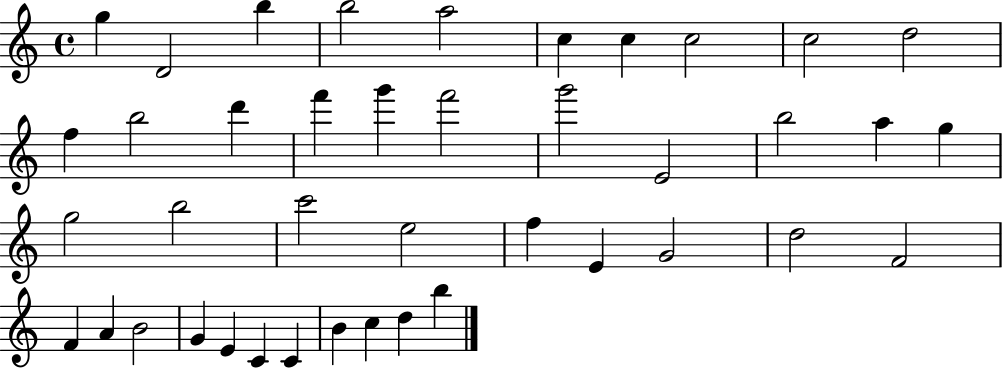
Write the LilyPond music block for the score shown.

{
  \clef treble
  \time 4/4
  \defaultTimeSignature
  \key c \major
  g''4 d'2 b''4 | b''2 a''2 | c''4 c''4 c''2 | c''2 d''2 | \break f''4 b''2 d'''4 | f'''4 g'''4 f'''2 | g'''2 e'2 | b''2 a''4 g''4 | \break g''2 b''2 | c'''2 e''2 | f''4 e'4 g'2 | d''2 f'2 | \break f'4 a'4 b'2 | g'4 e'4 c'4 c'4 | b'4 c''4 d''4 b''4 | \bar "|."
}